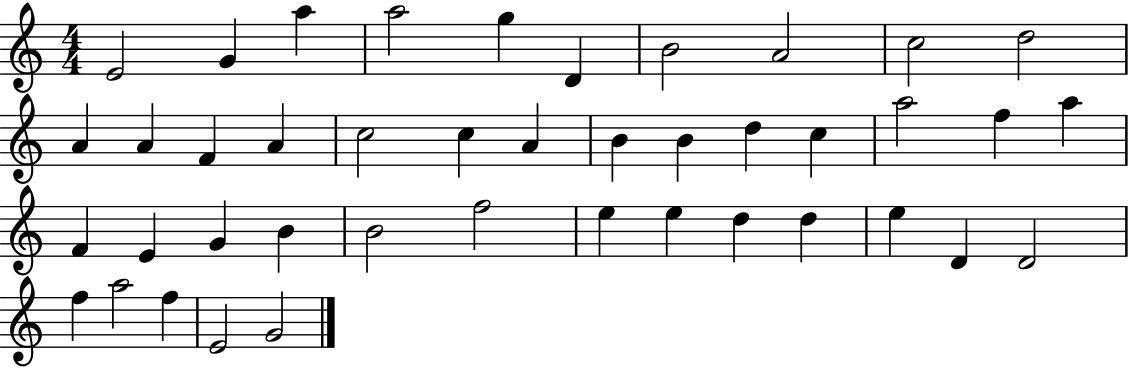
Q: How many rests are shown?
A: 0